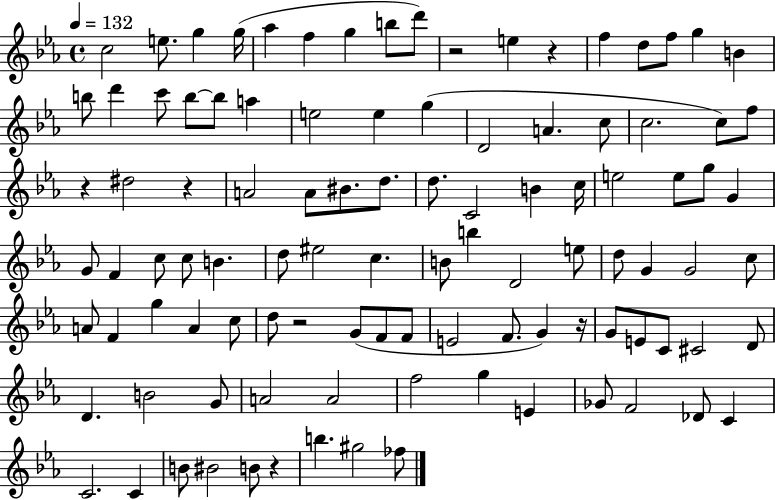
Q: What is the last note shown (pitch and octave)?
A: Fb5